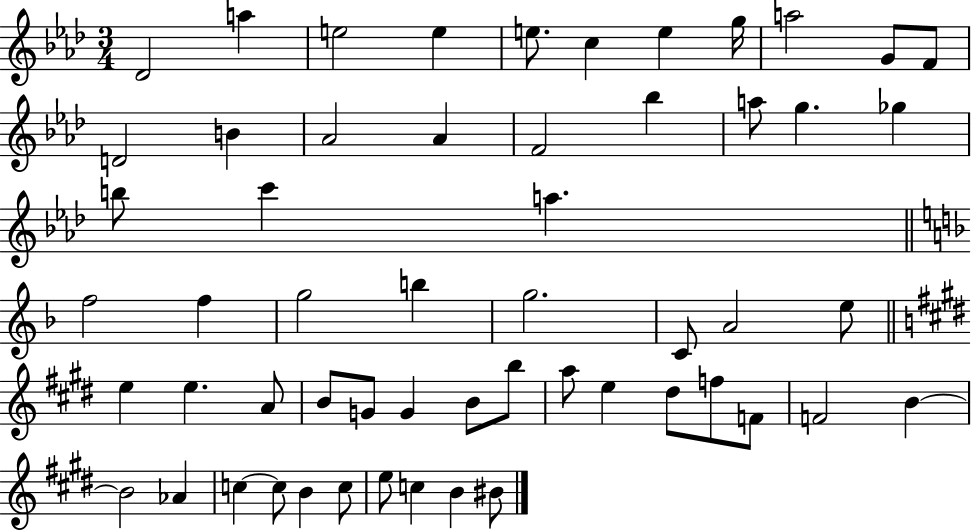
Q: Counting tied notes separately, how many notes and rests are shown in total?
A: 56